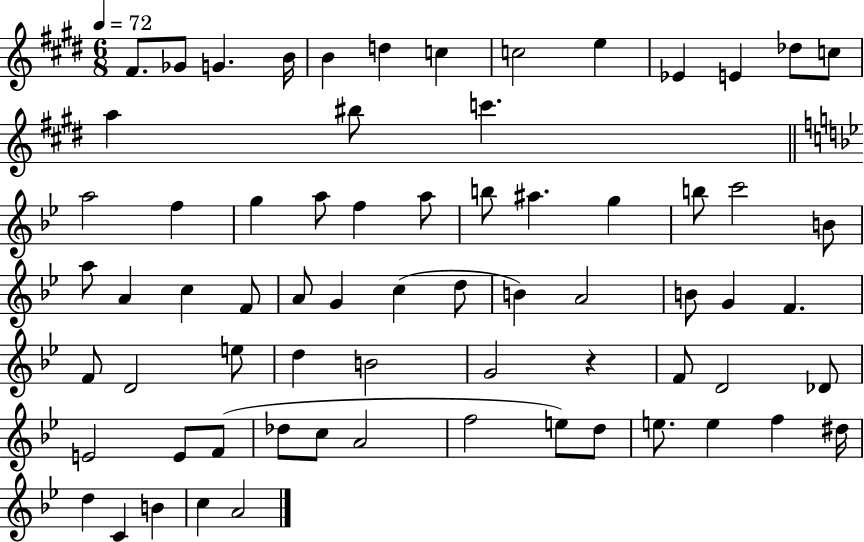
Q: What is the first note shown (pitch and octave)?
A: F#4